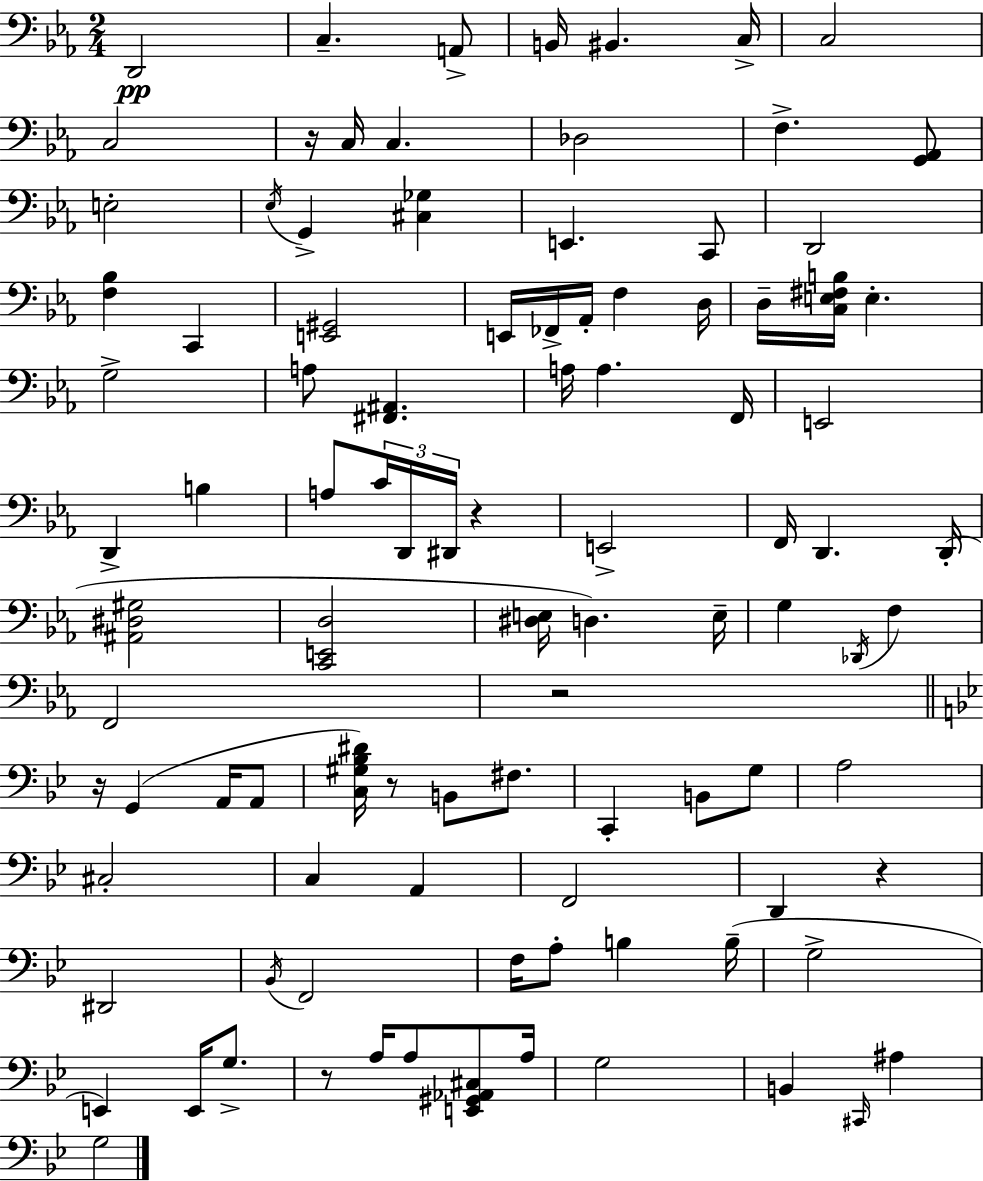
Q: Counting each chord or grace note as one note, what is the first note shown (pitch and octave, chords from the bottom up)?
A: D2